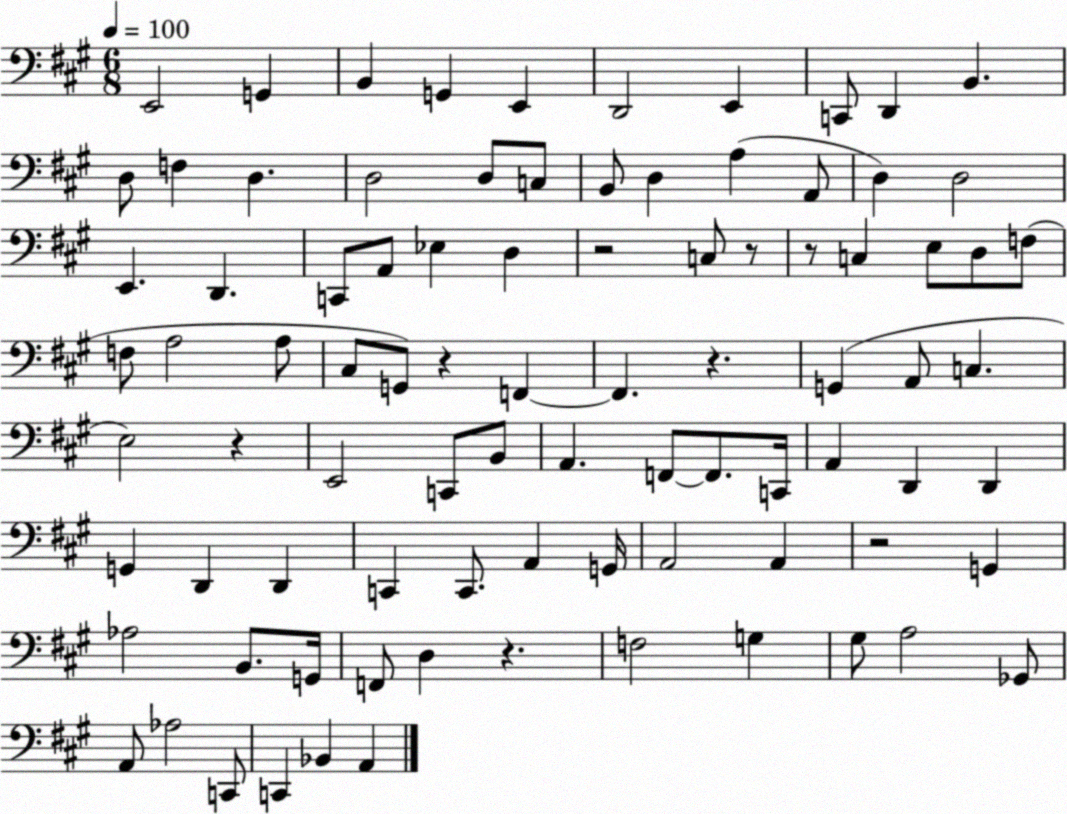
X:1
T:
M:6/8
L:1/8
Q:1/4=100
K:A clef=bass
E,,4 =G,,2 | B,,2 =G,,2 E,,2 | D,,4 E,,2 | =C,, D,,2 B,,3 |
D, =F,2 D,3 | D,4 D, =C, | B,, D,2 (A,2 A,, | D,2) D,4 |
E,,3 D,,3 | =C,, A,, _E,2 D,2 | z4 =C, z | z =C,2 E, D, (=F, |
=F, A,4 A, | C, =G,,) z2 =F,,2- | =F,,3 z3 | (=G,,2 A,, =C,3 |
E,4) z2 | E,,4 =C,, B,, | A,,3 =F,,- =F,,3/2 =C,,/2 | A,,2 D,,2 D,,2 |
=G,,2 D,,2 D,,2 | =C,,2 =C,,3/2 A,,2 =G,,/2 | A,,4 A,,2 | z4 =G,,2 |
_A,4 B,,3/2 =G,,/2 | =F,, D,2 z3 | =F,4 =G,2 | G, A,4 _G,, |
A,, _A,4 =C,, | =C,,2 _B,,2 A,,2 |]